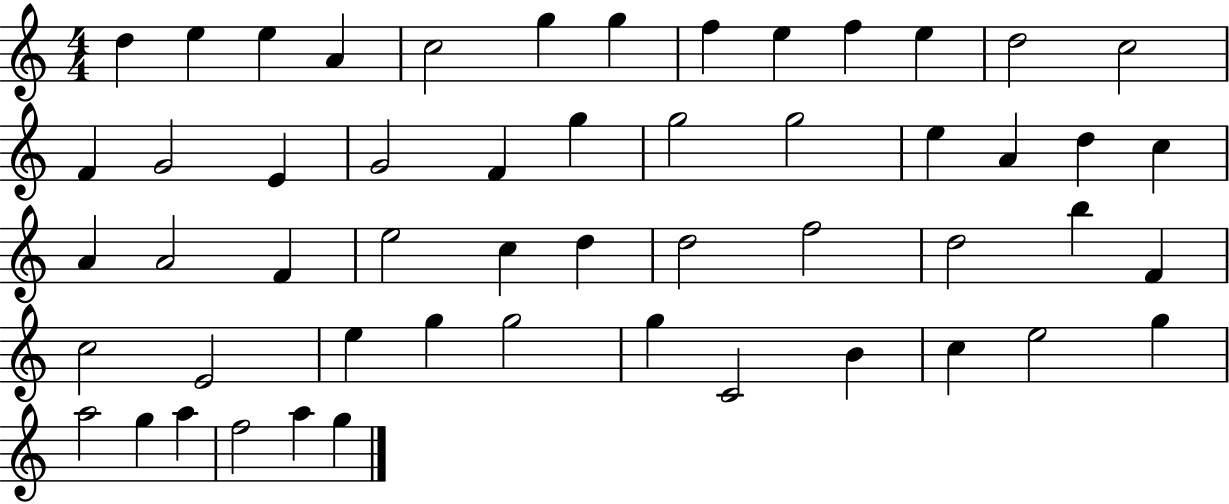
X:1
T:
M:4/4
L:1/8
K:C
d2 e2 e2 A2 | c4 g2 g2 | f2 e2 f2 e2 | d4 c4 |
F2 G4 E2 | G4 F2 g2 | g4 g4 | e2 A2 d2 c2 |
A2 A4 F2 | e4 c2 d2 | d4 f4 | d4 b2 F2 |
c4 E4 | e2 g2 g4 | g2 C4 B2 | c2 e4 g2 |
a4 g2 a2 | f4 a2 g2 |]